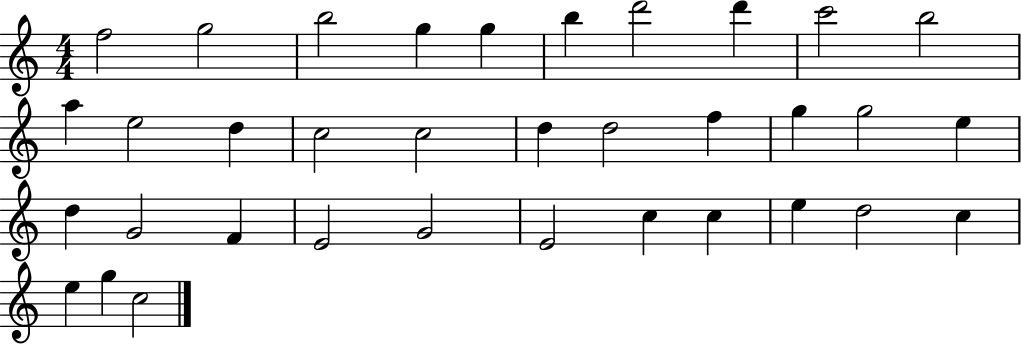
{
  \clef treble
  \numericTimeSignature
  \time 4/4
  \key c \major
  f''2 g''2 | b''2 g''4 g''4 | b''4 d'''2 d'''4 | c'''2 b''2 | \break a''4 e''2 d''4 | c''2 c''2 | d''4 d''2 f''4 | g''4 g''2 e''4 | \break d''4 g'2 f'4 | e'2 g'2 | e'2 c''4 c''4 | e''4 d''2 c''4 | \break e''4 g''4 c''2 | \bar "|."
}